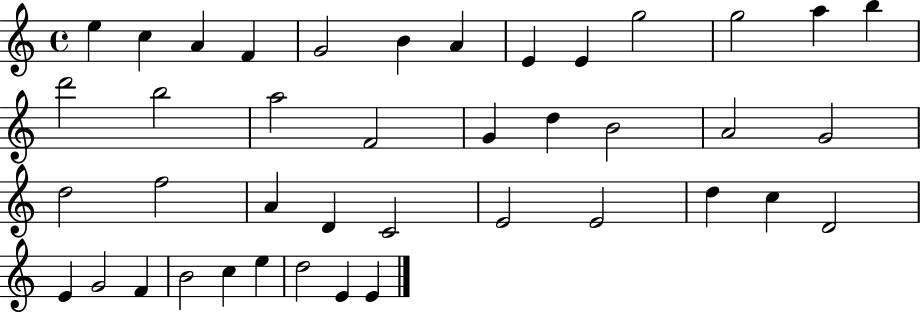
{
  \clef treble
  \time 4/4
  \defaultTimeSignature
  \key c \major
  e''4 c''4 a'4 f'4 | g'2 b'4 a'4 | e'4 e'4 g''2 | g''2 a''4 b''4 | \break d'''2 b''2 | a''2 f'2 | g'4 d''4 b'2 | a'2 g'2 | \break d''2 f''2 | a'4 d'4 c'2 | e'2 e'2 | d''4 c''4 d'2 | \break e'4 g'2 f'4 | b'2 c''4 e''4 | d''2 e'4 e'4 | \bar "|."
}